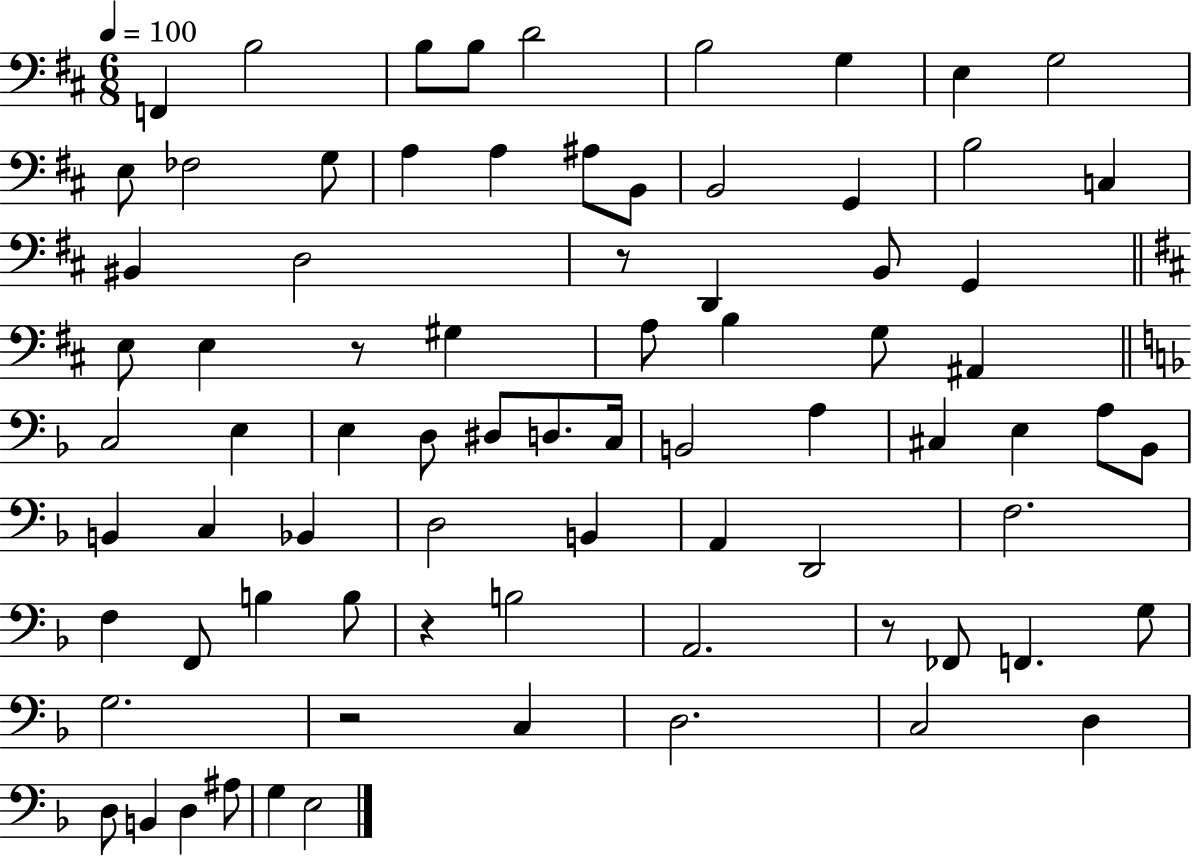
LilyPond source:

{
  \clef bass
  \numericTimeSignature
  \time 6/8
  \key d \major
  \tempo 4 = 100
  f,4 b2 | b8 b8 d'2 | b2 g4 | e4 g2 | \break e8 fes2 g8 | a4 a4 ais8 b,8 | b,2 g,4 | b2 c4 | \break bis,4 d2 | r8 d,4 b,8 g,4 | \bar "||" \break \key b \minor e8 e4 r8 gis4 | a8 b4 g8 ais,4 | \bar "||" \break \key f \major c2 e4 | e4 d8 dis8 d8. c16 | b,2 a4 | cis4 e4 a8 bes,8 | \break b,4 c4 bes,4 | d2 b,4 | a,4 d,2 | f2. | \break f4 f,8 b4 b8 | r4 b2 | a,2. | r8 fes,8 f,4. g8 | \break g2. | r2 c4 | d2. | c2 d4 | \break d8 b,4 d4 ais8 | g4 e2 | \bar "|."
}